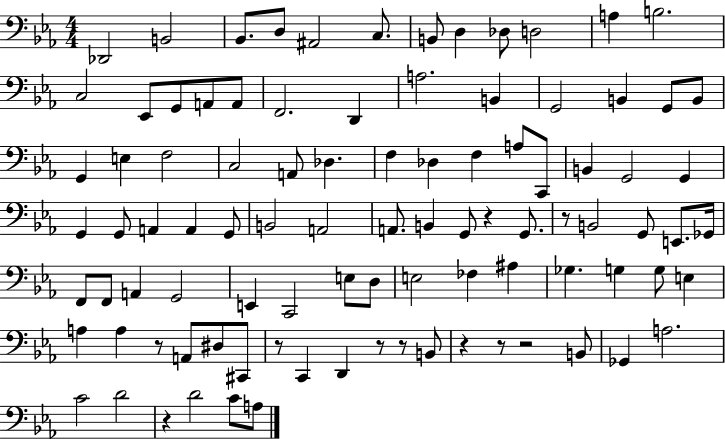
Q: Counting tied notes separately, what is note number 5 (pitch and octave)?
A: A#2